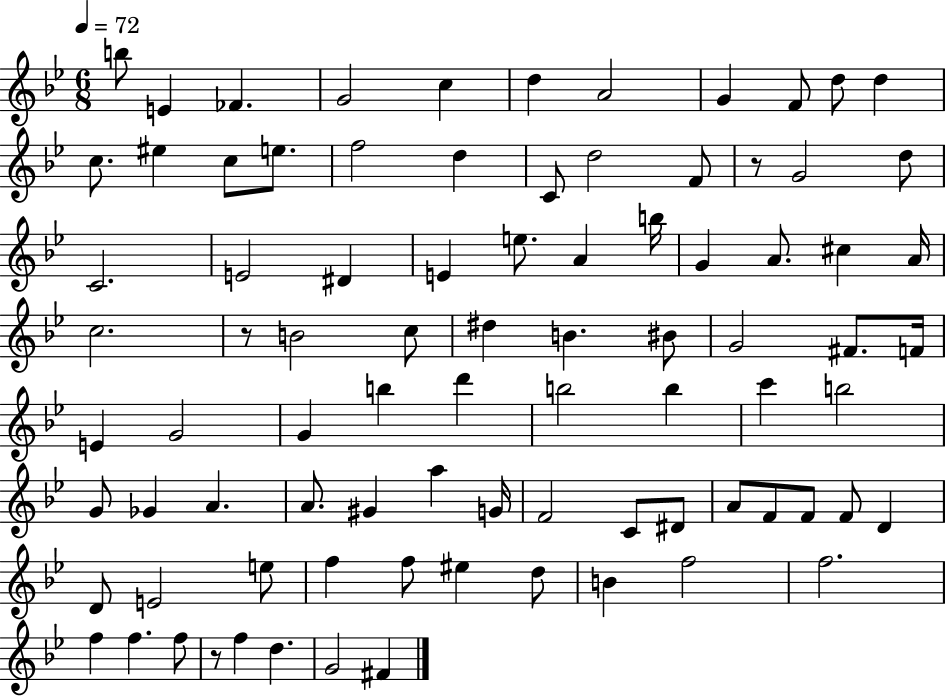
X:1
T:
M:6/8
L:1/8
Q:1/4=72
K:Bb
=b =E2 _F3 | G4 c2 | d2 A4 | G2 F d d2 |
c3/2 ^e2 c =e3/2 | f4 d2 | C d4 F | z G4 d |
C6 | =E4 ^D2 | =E2 =e3/2 A2 =b/2 | G2 A3/2 ^c2 A/2 |
c6 | z =B4 c | ^d2 =B3 ^B | G4 ^F3/2 =F/2 |
=E2 G4 | G2 =b2 d'2 | =b4 =b2 | c'2 =b4 |
G _G2 A3 | A3/2 ^G2 a2 =G/2 | F4 C ^D | A F F F D2 |
D =E4 =e | f2 f ^e2 d | =B2 f4 | f6 |
f2 f3 f | z f2 d3 | G4 ^F2 |]